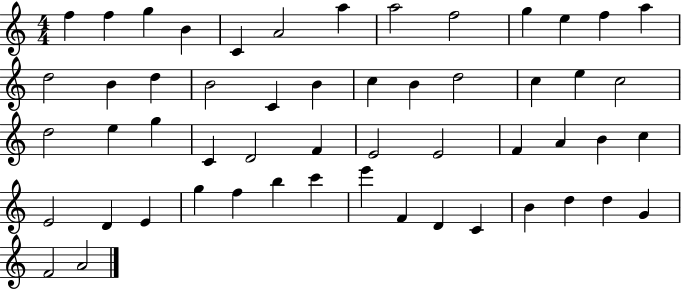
{
  \clef treble
  \numericTimeSignature
  \time 4/4
  \key c \major
  f''4 f''4 g''4 b'4 | c'4 a'2 a''4 | a''2 f''2 | g''4 e''4 f''4 a''4 | \break d''2 b'4 d''4 | b'2 c'4 b'4 | c''4 b'4 d''2 | c''4 e''4 c''2 | \break d''2 e''4 g''4 | c'4 d'2 f'4 | e'2 e'2 | f'4 a'4 b'4 c''4 | \break e'2 d'4 e'4 | g''4 f''4 b''4 c'''4 | e'''4 f'4 d'4 c'4 | b'4 d''4 d''4 g'4 | \break f'2 a'2 | \bar "|."
}